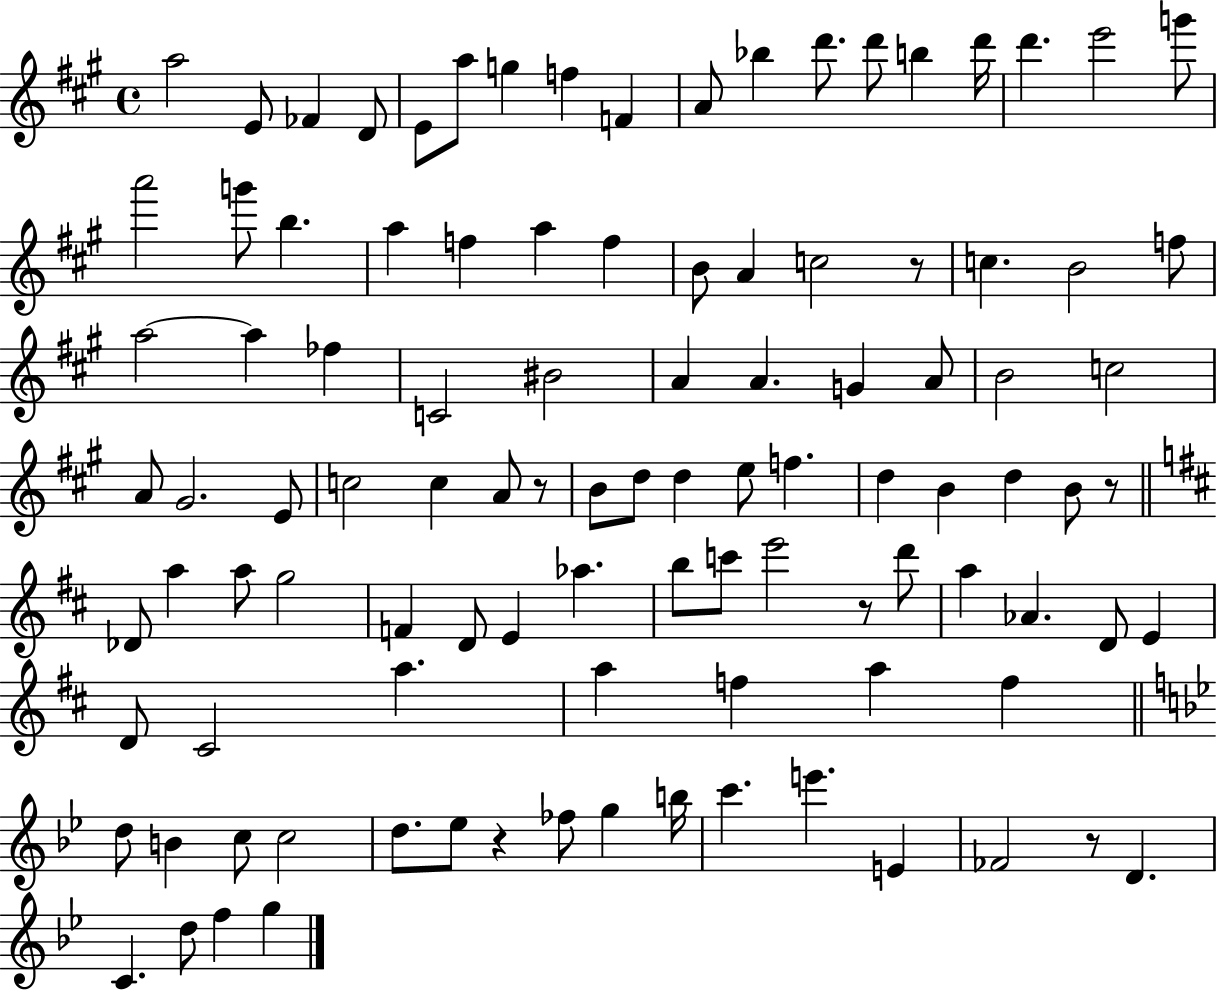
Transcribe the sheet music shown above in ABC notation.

X:1
T:
M:C
L:1/8
K:A
a4 E _F2 D | E a =g2 =f2 =F2 | A _b2 d'3/2 d' =b2 d'/2 | d'3 e'4 =g' |
a'4 =g' b3 | a2 =f2 a2 =f2 | B A2 =c4 z | =c3 B4 =f |
a4- a2 _f2 | =C4 ^B4 | A2 A3 =G2 A | B4 =c4 |
A G6 E | =c4 =c2 A z | B d d2 e =f3 | d2 B2 d2 B z ||
K:Bm
_D a2 a g4 | =F2 D E2 _a3 | b =c' e'4 z d' | a2 _A3 D E2 |
D C4 a3 | a2 =f2 a2 =f2 ||
K:Gm
d =B2 c c4 | d3/2 e z2 _f g2 =b/2 | c'3 =e'3 =E2 | _F4 z D3 |
C3 d f2 g2 |]